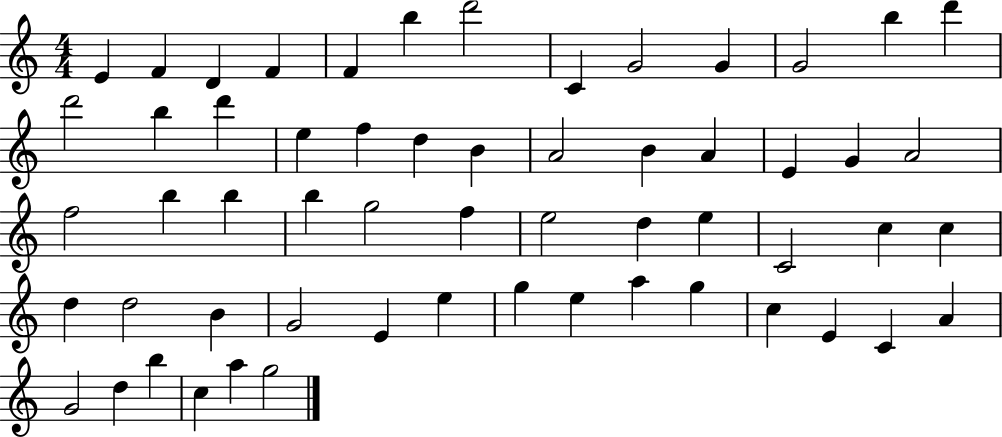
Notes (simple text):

E4/q F4/q D4/q F4/q F4/q B5/q D6/h C4/q G4/h G4/q G4/h B5/q D6/q D6/h B5/q D6/q E5/q F5/q D5/q B4/q A4/h B4/q A4/q E4/q G4/q A4/h F5/h B5/q B5/q B5/q G5/h F5/q E5/h D5/q E5/q C4/h C5/q C5/q D5/q D5/h B4/q G4/h E4/q E5/q G5/q E5/q A5/q G5/q C5/q E4/q C4/q A4/q G4/h D5/q B5/q C5/q A5/q G5/h